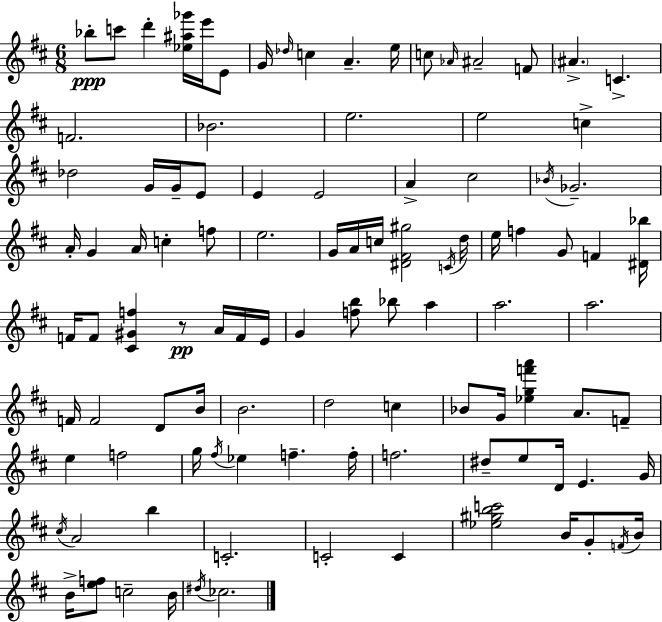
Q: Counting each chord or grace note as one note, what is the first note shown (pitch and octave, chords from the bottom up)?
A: Bb5